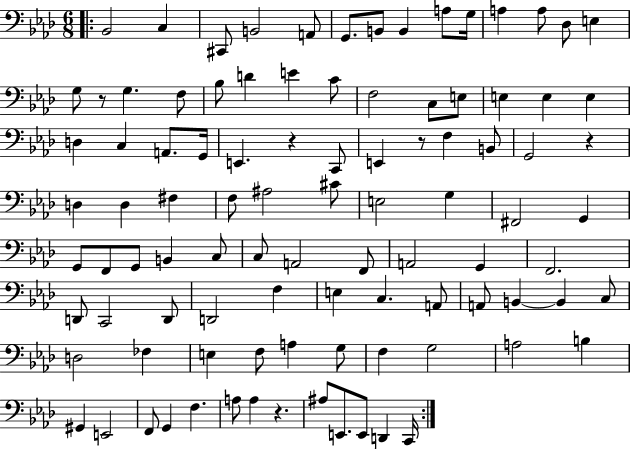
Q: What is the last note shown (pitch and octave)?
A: C2